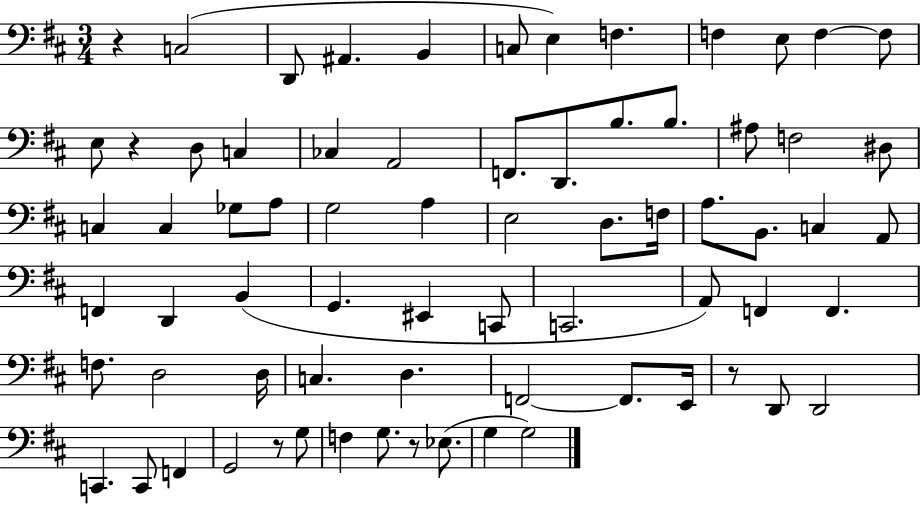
{
  \clef bass
  \numericTimeSignature
  \time 3/4
  \key d \major
  r4 c2( | d,8 ais,4. b,4 | c8 e4) f4. | f4 e8 f4~ f8 | \break e8 r4 d8 c4 | ces4 a,2 | f,8. d,8. b8. b8. | ais8 f2 dis8 | \break c4 c4 ges8 a8 | g2 a4 | e2 d8. f16 | a8. b,8. c4 a,8 | \break f,4 d,4 b,4( | g,4. eis,4 c,8 | c,2. | a,8) f,4 f,4. | \break f8. d2 d16 | c4. d4. | f,2~ f,8. e,16 | r8 d,8 d,2 | \break c,4. c,8 f,4 | g,2 r8 g8 | f4 g8. r8 ees8.( | g4 g2) | \break \bar "|."
}